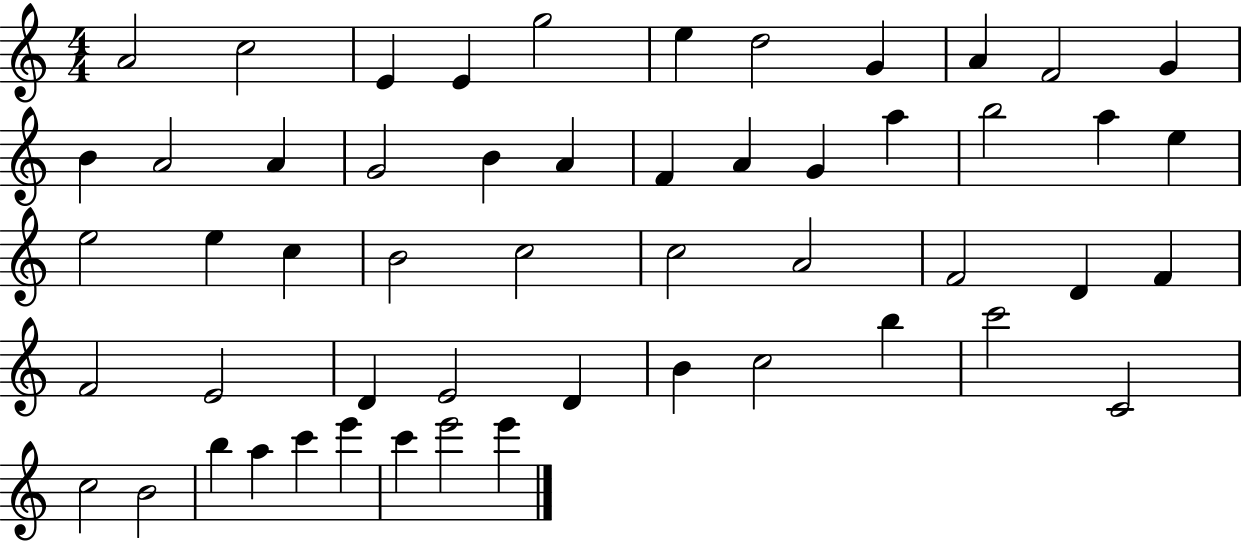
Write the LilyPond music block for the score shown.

{
  \clef treble
  \numericTimeSignature
  \time 4/4
  \key c \major
  a'2 c''2 | e'4 e'4 g''2 | e''4 d''2 g'4 | a'4 f'2 g'4 | \break b'4 a'2 a'4 | g'2 b'4 a'4 | f'4 a'4 g'4 a''4 | b''2 a''4 e''4 | \break e''2 e''4 c''4 | b'2 c''2 | c''2 a'2 | f'2 d'4 f'4 | \break f'2 e'2 | d'4 e'2 d'4 | b'4 c''2 b''4 | c'''2 c'2 | \break c''2 b'2 | b''4 a''4 c'''4 e'''4 | c'''4 e'''2 e'''4 | \bar "|."
}